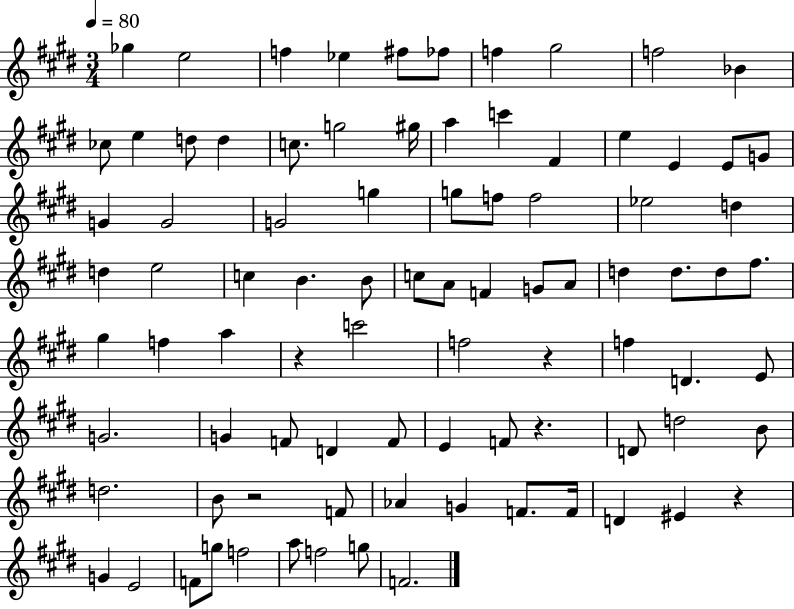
Gb5/q E5/h F5/q Eb5/q F#5/e Fb5/e F5/q G#5/h F5/h Bb4/q Cb5/e E5/q D5/e D5/q C5/e. G5/h G#5/s A5/q C6/q F#4/q E5/q E4/q E4/e G4/e G4/q G4/h G4/h G5/q G5/e F5/e F5/h Eb5/h D5/q D5/q E5/h C5/q B4/q. B4/e C5/e A4/e F4/q G4/e A4/e D5/q D5/e. D5/e F#5/e. G#5/q F5/q A5/q R/q C6/h F5/h R/q F5/q D4/q. E4/e G4/h. G4/q F4/e D4/q F4/e E4/q F4/e R/q. D4/e D5/h B4/e D5/h. B4/e R/h F4/e Ab4/q G4/q F4/e. F4/s D4/q E#4/q R/q G4/q E4/h F4/e G5/e F5/h A5/e F5/h G5/e F4/h.